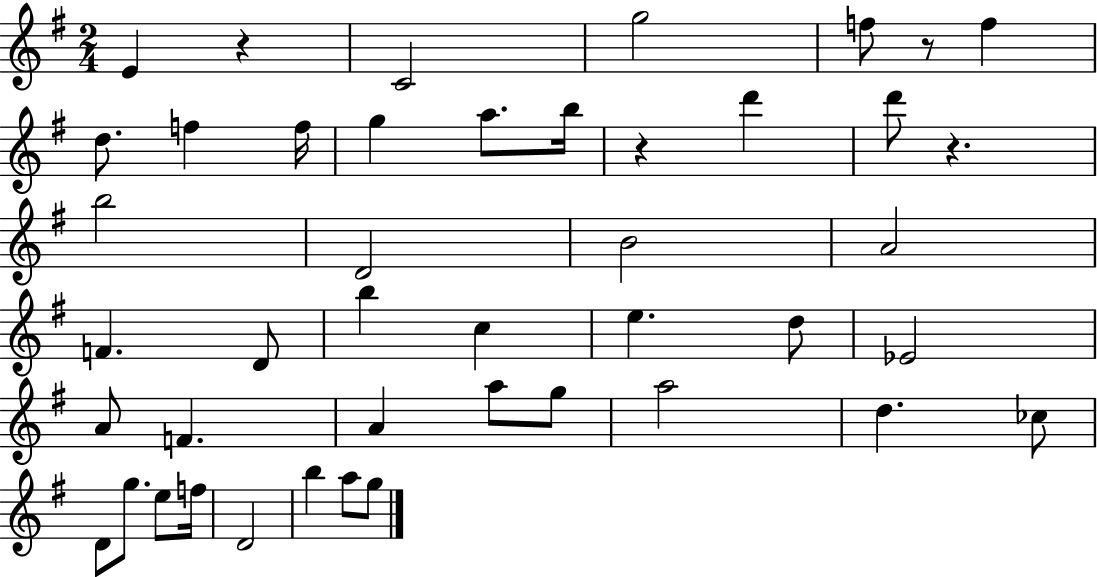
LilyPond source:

{
  \clef treble
  \numericTimeSignature
  \time 2/4
  \key g \major
  e'4 r4 | c'2 | g''2 | f''8 r8 f''4 | \break d''8. f''4 f''16 | g''4 a''8. b''16 | r4 d'''4 | d'''8 r4. | \break b''2 | d'2 | b'2 | a'2 | \break f'4. d'8 | b''4 c''4 | e''4. d''8 | ees'2 | \break a'8 f'4. | a'4 a''8 g''8 | a''2 | d''4. ces''8 | \break d'8 g''8. e''8 f''16 | d'2 | b''4 a''8 g''8 | \bar "|."
}